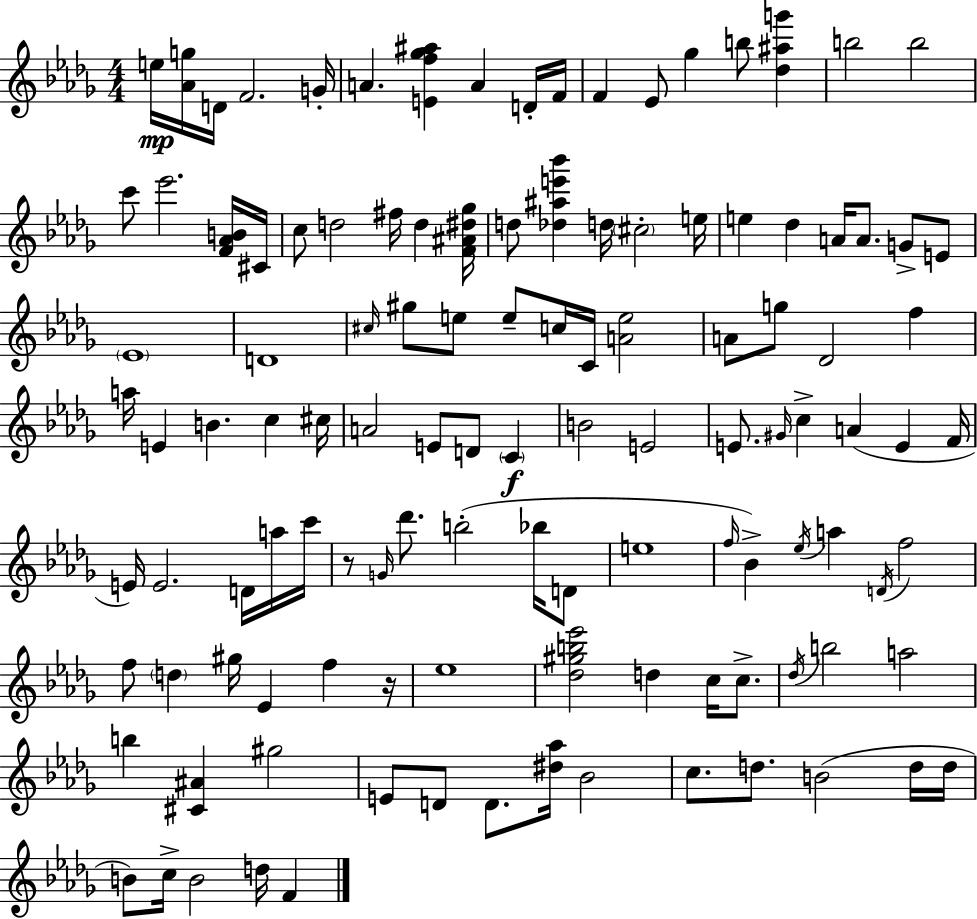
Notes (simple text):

E5/s [Ab4,G5]/s D4/s F4/h. G4/s A4/q. [E4,F5,Gb5,A#5]/q A4/q D4/s F4/s F4/q Eb4/e Gb5/q B5/e [Db5,A#5,G6]/q B5/h B5/h C6/e Eb6/h. [F4,Ab4,B4]/s C#4/s C5/e D5/h F#5/s D5/q [F4,A#4,D#5,Gb5]/s D5/e [Db5,A#5,E6,Bb6]/q D5/s C#5/h E5/s E5/q Db5/q A4/s A4/e. G4/e E4/e Eb4/w D4/w {C#5/s} G#5/e E5/e E5/e C5/s C4/s [A4,E5]/h A4/e G5/e Db4/h F5/q A5/s E4/q B4/q. C5/q C#5/s A4/h E4/e D4/e C4/q B4/h E4/h E4/e. {G#4/s} C5/q A4/q E4/q F4/s E4/s E4/h. D4/s A5/s C6/s R/e {G4/s} Db6/e. B5/h Bb5/s D4/e E5/w {F5/s} Bb4/q {Eb5/s} A5/q {D4/s} F5/h F5/e D5/q G#5/s Eb4/q F5/q R/s Eb5/w [Db5,G#5,B5,Eb6]/h D5/q C5/s C5/e. {Db5/s} B5/h A5/h B5/q [C#4,A#4]/q G#5/h E4/e D4/e D4/e. [D#5,Ab5]/s Bb4/h C5/e. D5/e. B4/h D5/s D5/s B4/e C5/s B4/h D5/s F4/q